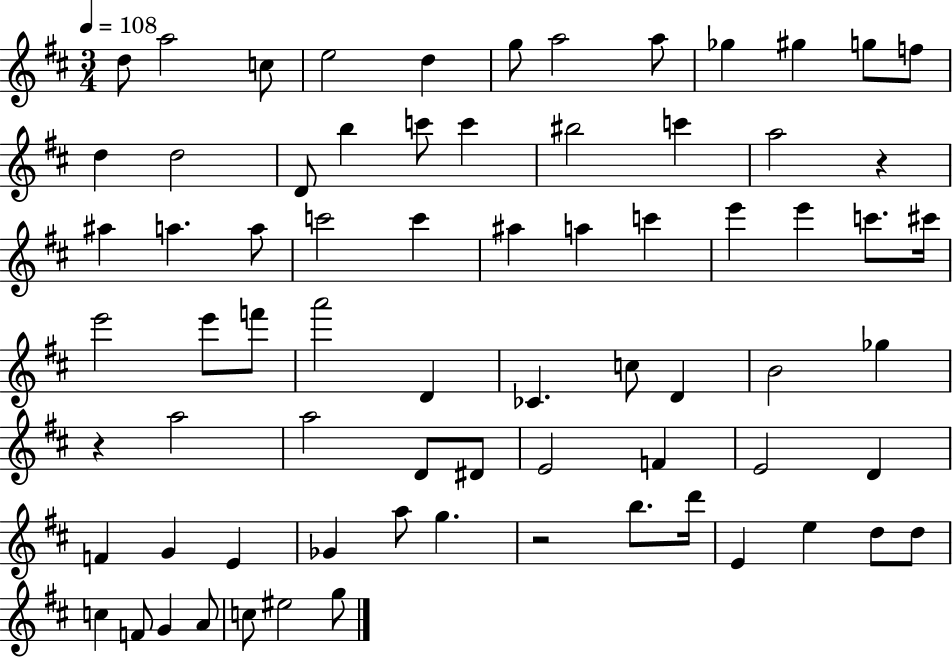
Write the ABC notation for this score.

X:1
T:
M:3/4
L:1/8
Q:1/4=108
K:D
d a4 =c | e4 d2 | g a4 a | _g2 ^g2 =g =f |
d2 d4 | D b2 =c' =c'2 | ^b4 =c'2 | a4 z2 |
^a2 =a3 =a | =c'4 =c'2 | ^a2 =a2 =c'2 | e'2 e'2 =c'3/2 ^c'/2 |
e'4 e' =f' | a'4 D2 | _C3 =c D2 | B4 _g2 |
z2 a4 | a4 D ^D | E4 =F2 | E4 D2 |
=F2 G2 E2 | _G2 a =g3 | z4 b3/2 d'/2 | E2 e2 d d |
=c2 =F G2 A | =c ^e4 g |]